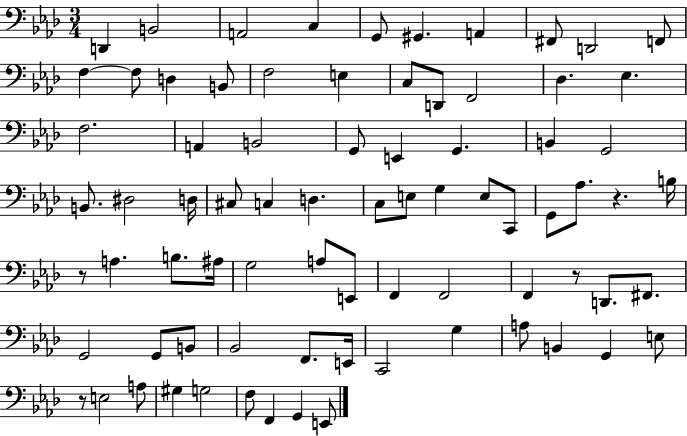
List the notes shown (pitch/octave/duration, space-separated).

D2/q B2/h A2/h C3/q G2/e G#2/q. A2/q F#2/e D2/h F2/e F3/q F3/e D3/q B2/e F3/h E3/q C3/e D2/e F2/h Db3/q. Eb3/q. F3/h. A2/q B2/h G2/e E2/q G2/q. B2/q G2/h B2/e. D#3/h D3/s C#3/e C3/q D3/q. C3/e E3/e G3/q E3/e C2/e G2/e Ab3/e. R/q. B3/s R/e A3/q. B3/e. A#3/s G3/h A3/e E2/e F2/q F2/h F2/q R/e D2/e. F#2/e. G2/h G2/e B2/e Bb2/h F2/e. E2/s C2/h G3/q A3/e B2/q G2/q E3/e R/e E3/h A3/e G#3/q G3/h F3/e F2/q G2/q E2/e